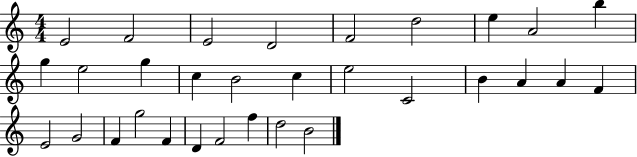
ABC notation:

X:1
T:
M:4/4
L:1/8
K:C
E4 F4 | E4 D4 | F4 d4 | e2 A4 b2 |
g2 e4 g2 | c2 B4 c2 | e4 C4 | B2 A2 A2 F2 |
E4 G4 | F2 g4 F2 | D2 F4 f2 | d4 B4 |]